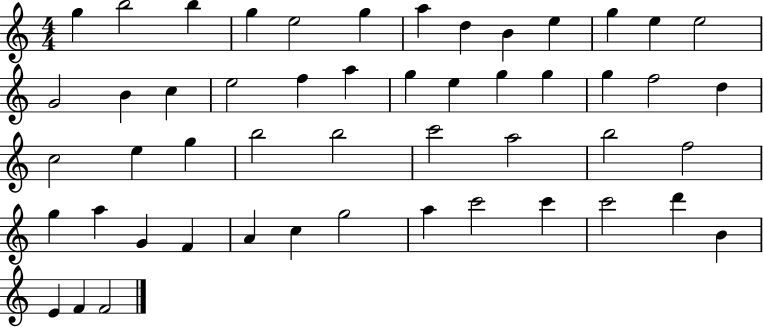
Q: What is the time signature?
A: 4/4